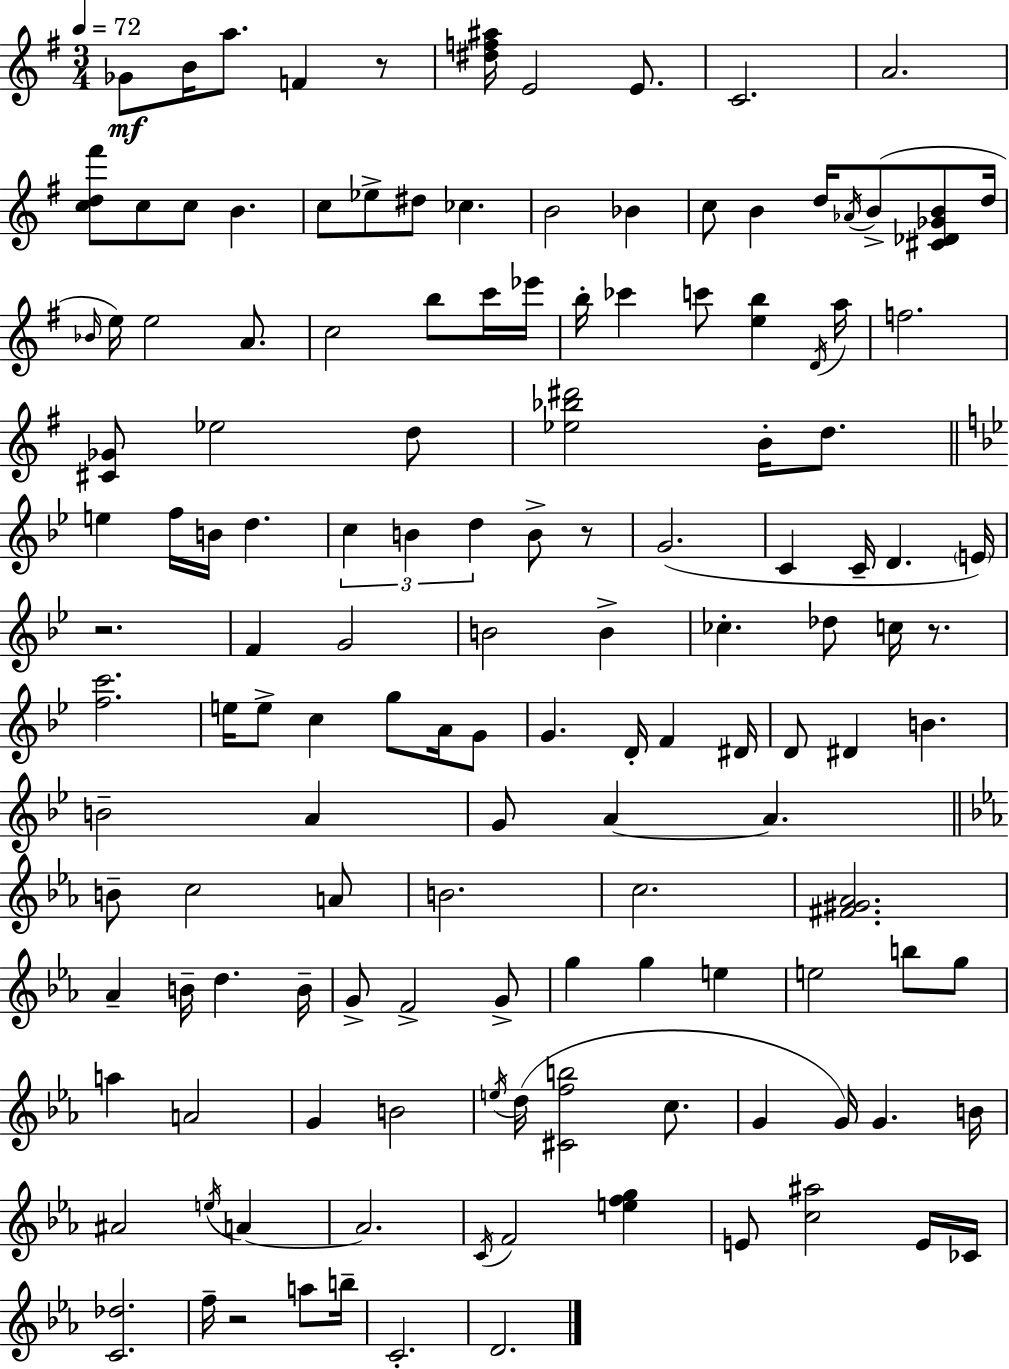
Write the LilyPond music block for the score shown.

{
  \clef treble
  \numericTimeSignature
  \time 3/4
  \key e \minor
  \tempo 4 = 72
  ges'8\mf b'16 a''8. f'4 r8 | <dis'' f'' ais''>16 e'2 e'8. | c'2. | a'2. | \break <c'' d'' fis'''>8 c''8 c''8 b'4. | c''8 ees''8-> dis''8 ces''4. | b'2 bes'4 | c''8 b'4 d''16 \acciaccatura { aes'16 } b'8->( <cis' des' ges' b'>8 d''16 | \break \grace { bes'16 }) e''16 e''2 a'8. | c''2 b''8 c'''16 ees'''16 | b''16-. ces'''4 c'''8 <e'' b''>4 \acciaccatura { d'16 } a''16 | f''2. | \break <cis' ges'>8 ees''2 d''8 | <ees'' bes'' dis'''>2 b'16-. d''8. | \bar "||" \break \key g \minor e''4 f''16 b'16 d''4. | \tuplet 3/2 { c''4 b'4 d''4 } b'8-> r8 | g'2.( | c'4 c'16-- d'4. \parenthesize e'16) | \break r2. | f'4 g'2 | b'2 b'4-> | ces''4.-. des''8 c''16 r8. | \break <f'' c'''>2. | e''16 e''8-> c''4 g''8 a'16 g'8 | g'4. d'16-. f'4 dis'16 | d'8 dis'4 b'4. | \break b'2-- a'4 | g'8 a'4~ a'4. | \bar "||" \break \key ees \major b'8-- c''2 a'8 | b'2. | c''2. | <fis' gis' aes'>2. | \break aes'4-- b'16-- d''4. b'16-- | g'8-> f'2-> g'8-> | g''4 g''4 e''4 | e''2 b''8 g''8 | \break a''4 a'2 | g'4 b'2 | \acciaccatura { e''16 } d''16( <cis' f'' b''>2 c''8. | g'4 g'16) g'4. b'16 | \break ais'2 \acciaccatura { e''16 } a'4~ | a'2. | \acciaccatura { c'16 } f'2 <e'' f'' g''>4 | e'8 <c'' ais''>2 e'16 ces'16 | \break <c' des''>2. | f''16-- r2 a''8 b''16-- | c'2.-. | d'2. | \break \bar "|."
}